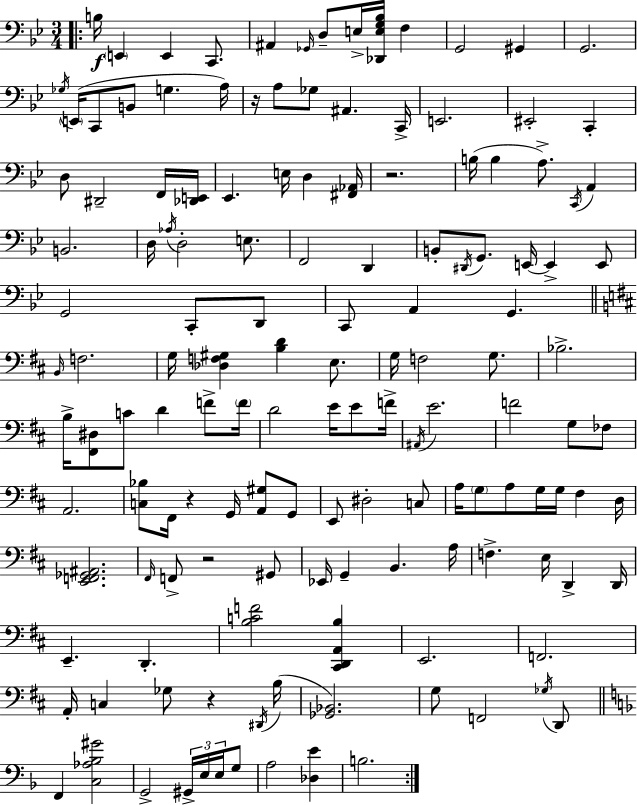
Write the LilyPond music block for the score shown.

{
  \clef bass
  \numericTimeSignature
  \time 3/4
  \key bes \major
  \repeat volta 2 { \bar ".|:" b16\f \parenthesize e,4 e,4 c,8. | ais,4 \grace { ges,16 } d8-- e16-> <des, e g bes>16 f4 | g,2 gis,4 | g,2. | \break \acciaccatura { ges16 } \parenthesize e,16( c,8 b,8 g4. a16) | r16 a8 ges8 ais,4. c,16-> | e,2. | eis,2-. c,4-. | \break d8 dis,2-- f,16 <des, e,>16 | ees,4. e16 d4 <fis, aes,>16 | r2. | b16( b4 a8.->) \acciaccatura { c,16 } a,4 | \break b,2. | d16 \acciaccatura { aes16 } d2-. e8. | f,2 d,4 | b,8-. \acciaccatura { dis,16 } g,8. e,16~ e,4-> e,8 | \break g,2 c,8-. d,8 | c,8 a,4 g,4. | \bar "||" \break \key b \minor \grace { b,16 } f2. | g16 <des f gis>4 <b d'>4 e8. | g16 f2 g8. | bes2.-> | \break b16-> <fis, dis>8 c'8 d'4 f'8-> \parenthesize f'16 | d'2 e'16 e'8 f'16-> | \acciaccatura { ais,16 } e'2. | f'2 g8 fes8 | \break a,2. | <c bes>8 fis,16 r4 g,16 <a, gis>8 g,8 | e,8 dis2-. c8 | a16 \parenthesize g8 a8 g16 g16 fis4 d16 | \break <e, f, ges, ais,>2. | \grace { fis,16 } f,8-> r2 gis,8 | ees,16 g,4-- b,4. a16 | f4.-> e16 d,4-> d,16 | \break e,4.-- d,4.-. | <b c' f'>2 <cis, d, a, b>4 | e,2. | f,2. | \break a,16-. c4 ges8 r4 \acciaccatura { dis,16 }( b16 | <ges, bes,>2.) | g8 f,2 \acciaccatura { ges16 } d,8 | \bar "||" \break \key f \major f,4 <c aes bes gis'>2 | g,2-> \tuplet 3/2 { gis,16-> e16 e16 } g8 | a2 <des e'>4 | b2. | \break }
}